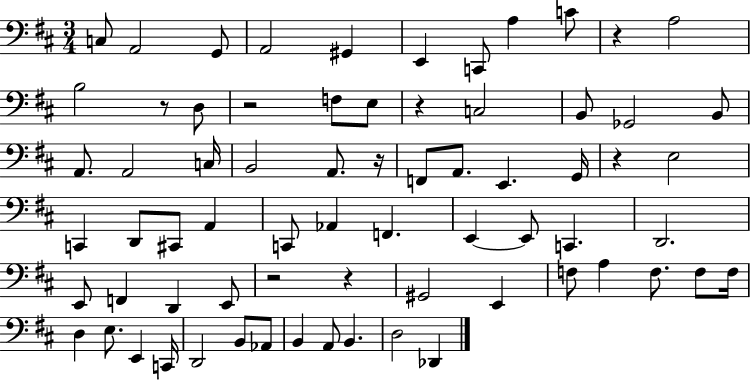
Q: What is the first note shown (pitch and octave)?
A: C3